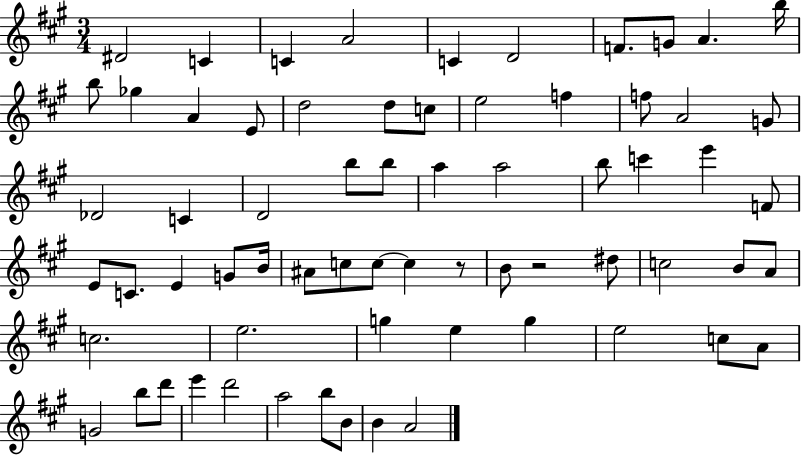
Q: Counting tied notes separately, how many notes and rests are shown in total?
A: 67